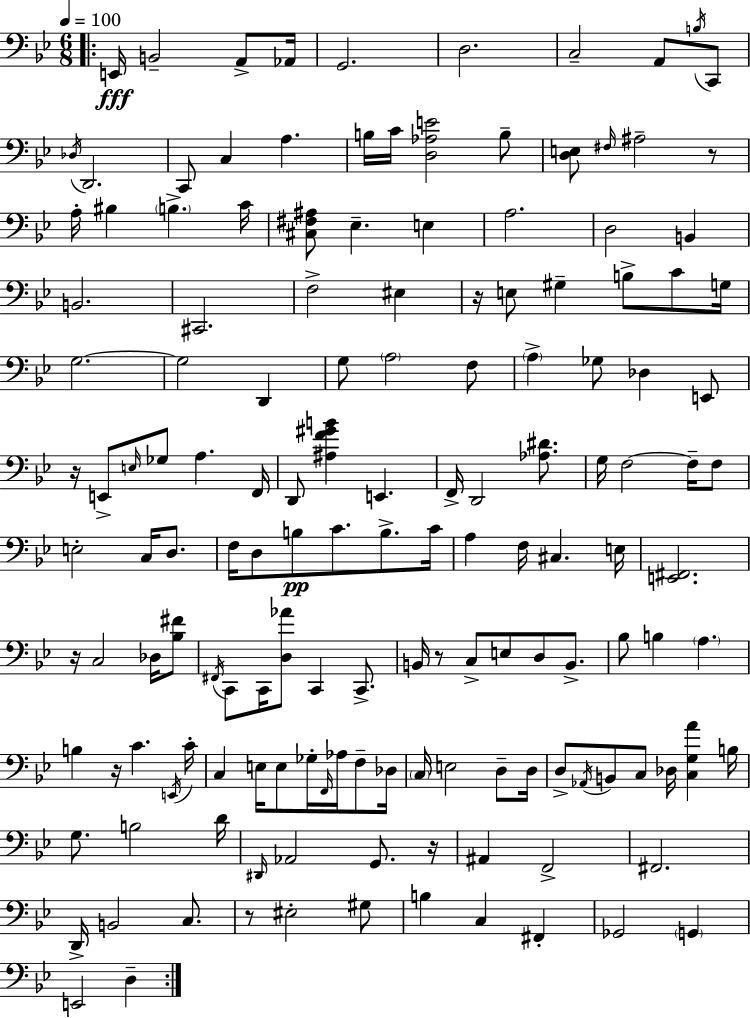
{
  \clef bass
  \numericTimeSignature
  \time 6/8
  \key g \minor
  \tempo 4 = 100
  \repeat volta 2 { \bar ".|:" e,16\fff b,2-- a,8-> aes,16 | g,2. | d2. | c2-- a,8 \acciaccatura { b16 } c,8 | \break \acciaccatura { des16 } d,2. | c,8 c4 a4. | b16 c'16 <d aes e'>2 b8-- | <d e>8 \grace { fis16 } ais2-- r8 | \break a16-. bis4 \parenthesize b4.-> c'16 | <cis fis ais>8 ees4.-- e4 | a2. | d2 b,4 | \break b,2. | cis,2. | f2-> eis4 | r16 e8 gis4-- b8-> c'8 g16 | \break g2.~ | g2 d,4 | g8 \parenthesize a2 f8 | \parenthesize a4-> ges8 des4 e,8 | \break r16 e,8-> \grace { e16 } ges8 a4. f,16 | d,8 <ais f' gis' b'>4 e,4. | f,16-> d,2 <aes dis'>8. | g16 f2~ f16-- f8 | \break e2-. c16 d8. | f16 d8 b8\pp c'8. b8.-> c'16 | a4 f16 cis4. e16 | <e, fis,>2. | \break r16 c2 des16 <bes fis'>8 | \acciaccatura { fis,16 } c,8 c,16 <d aes'>8 c,4 c,8.-> | b,16 r8 c8-> e8 d8 b,8.-> | bes8 b4 \parenthesize a4. | \break b4 r16 c'4. \acciaccatura { e,16 } c'16-. | c4 e16 e8 ges16-. \grace { f,16 } aes16 f8-- des16 | \parenthesize c16 e2 d8-- d16 | d8-> \acciaccatura { aes,16 } b,8 c8 des16 <c g a'>4 b16 | \break g8. b2 d'16 | \grace { dis,16 } aes,2 g,8. r16 | ais,4 f,2-> | fis,2. | \break d,16-> b,2 c8. | r8 eis2-. gis8 | b4 c4 fis,4-. | ges,2 \parenthesize g,4 | \break e,2 d4-- | }
}